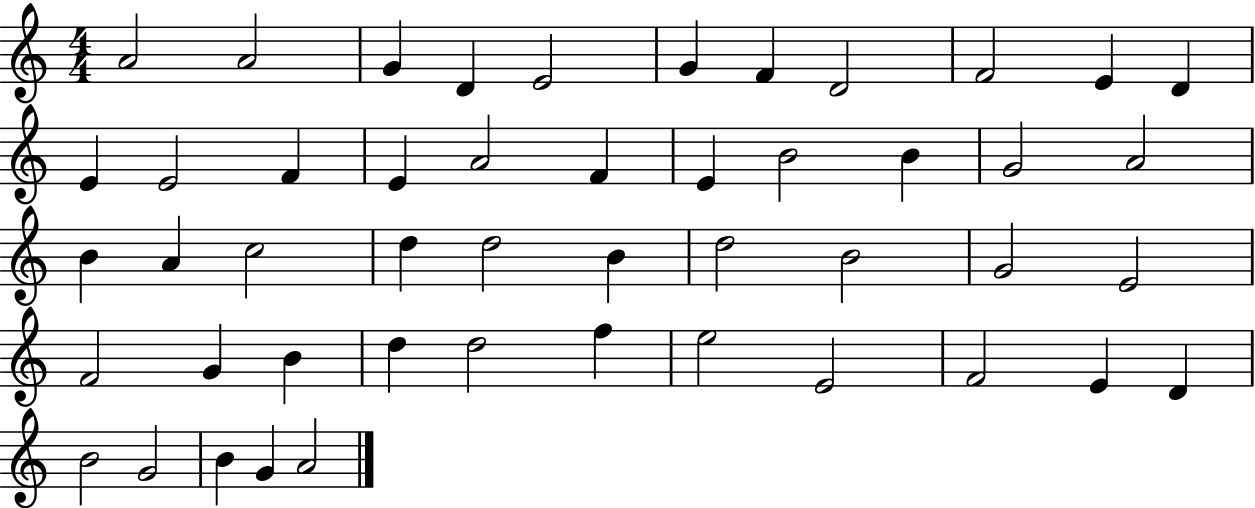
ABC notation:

X:1
T:
M:4/4
L:1/8
K:C
A4 A4 | G2 D2 E4 | G2 F2 D4 | F4 E2 D2 |
E2 E4 F2 | E2 A4 F2 | E2 B4 B2 | G4 A4 |
B2 A2 c4 | d2 d4 B2 | d4 B4 | G4 E4 |
F4 G2 B2 | d2 d4 f2 | e4 E4 | F4 E2 D2 |
B4 G4 | B2 G2 A4 |]